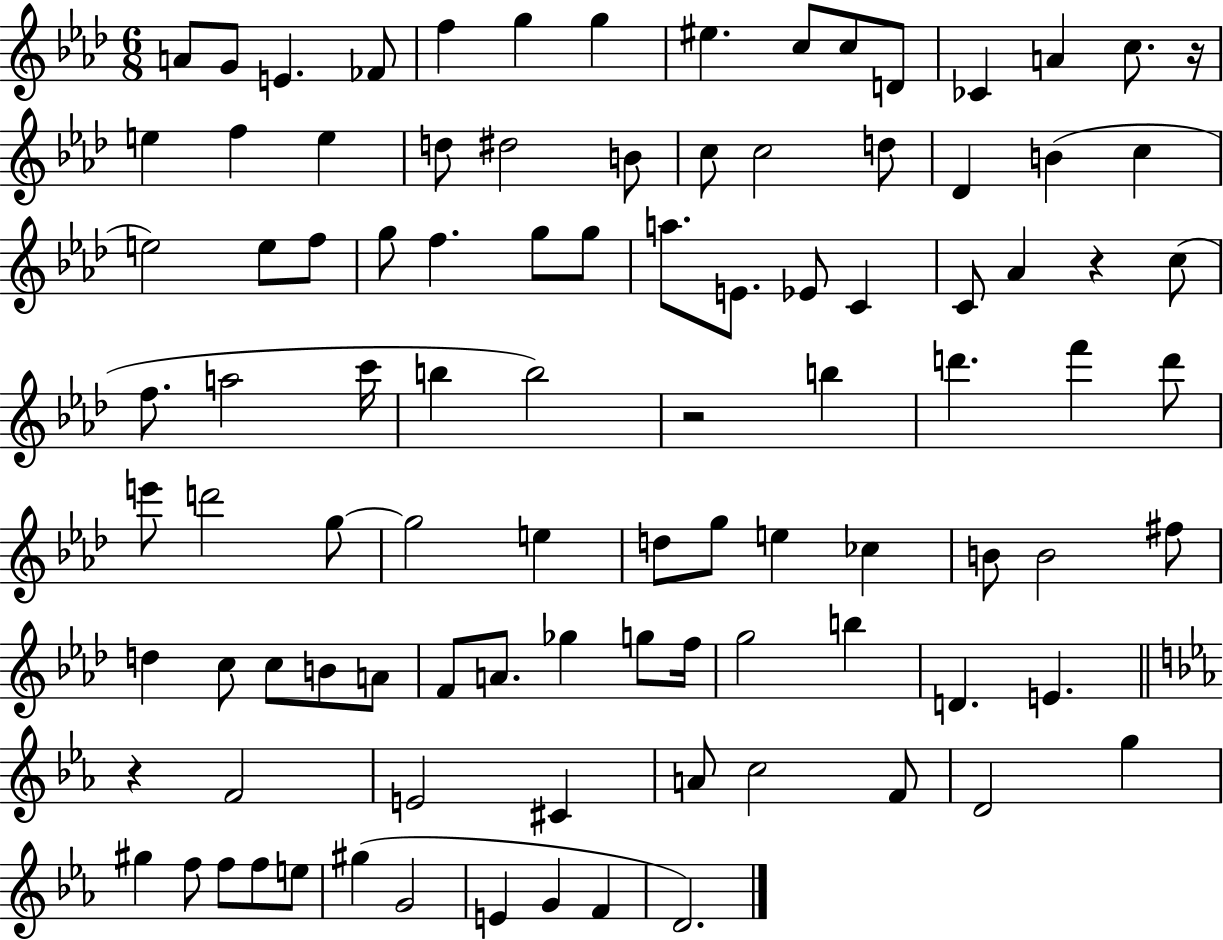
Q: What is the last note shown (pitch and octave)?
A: D4